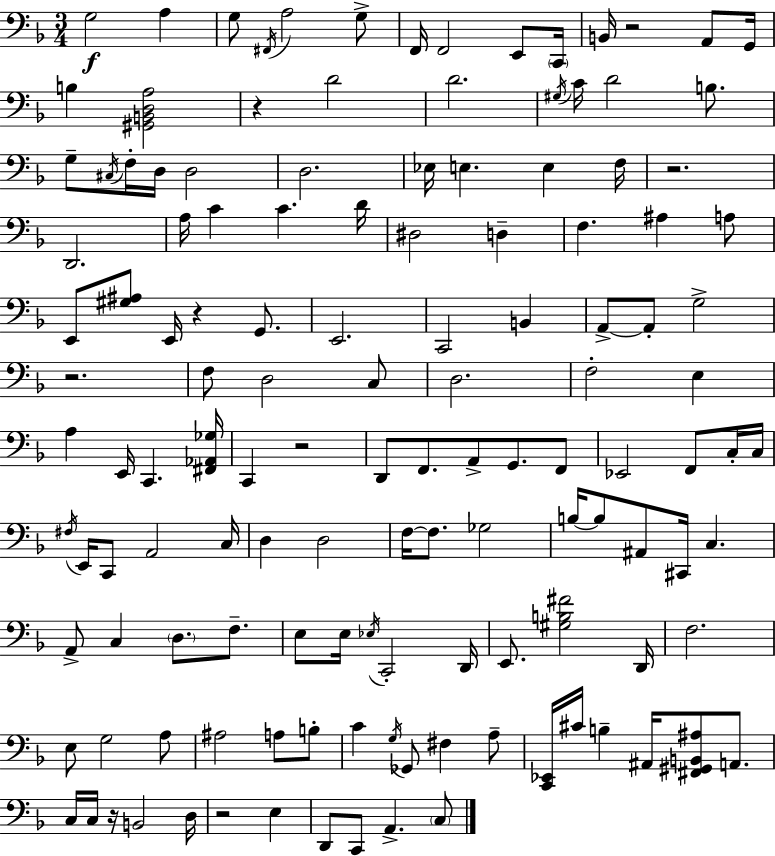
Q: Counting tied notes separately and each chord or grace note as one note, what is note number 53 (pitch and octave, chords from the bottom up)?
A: D3